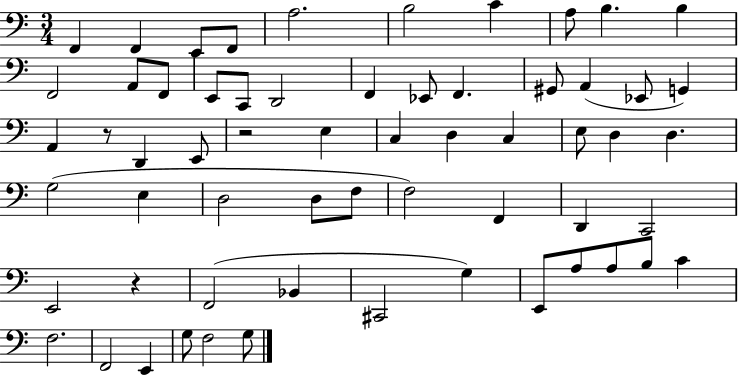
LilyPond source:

{
  \clef bass
  \numericTimeSignature
  \time 3/4
  \key c \major
  f,4 f,4 e,8 f,8 | a2. | b2 c'4 | a8 b4. b4 | \break f,2 a,8 f,8 | e,8 c,8 d,2 | f,4 ees,8 f,4. | gis,8 a,4( ees,8 g,4) | \break a,4 r8 d,4 e,8 | r2 e4 | c4 d4 c4 | e8 d4 d4. | \break g2( e4 | d2 d8 f8 | f2) f,4 | d,4 c,2 | \break e,2 r4 | f,2( bes,4 | cis,2 g4) | e,8 a8 a8 b8 c'4 | \break f2. | f,2 e,4 | g8 f2 g8 | \bar "|."
}